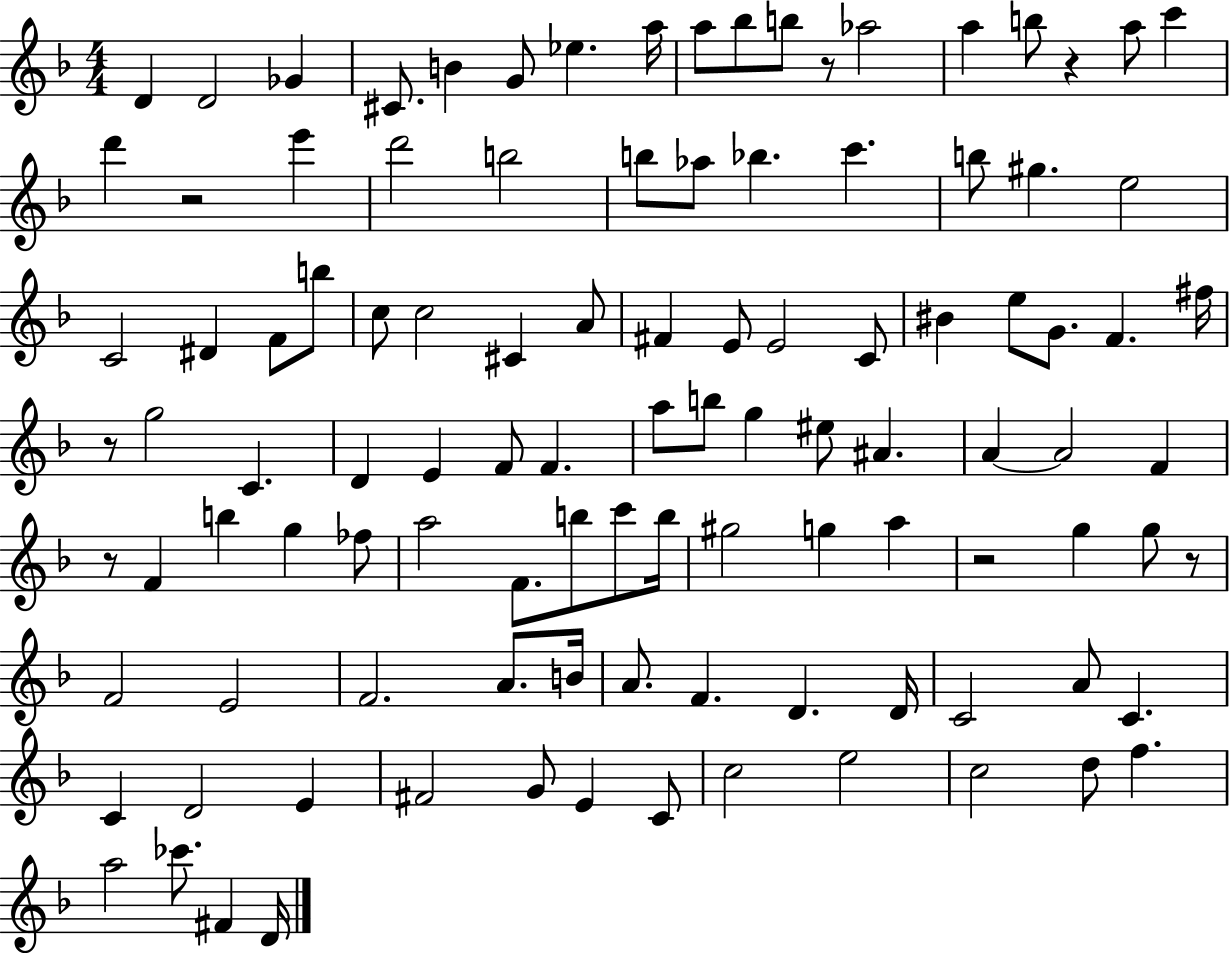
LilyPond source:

{
  \clef treble
  \numericTimeSignature
  \time 4/4
  \key f \major
  d'4 d'2 ges'4 | cis'8. b'4 g'8 ees''4. a''16 | a''8 bes''8 b''8 r8 aes''2 | a''4 b''8 r4 a''8 c'''4 | \break d'''4 r2 e'''4 | d'''2 b''2 | b''8 aes''8 bes''4. c'''4. | b''8 gis''4. e''2 | \break c'2 dis'4 f'8 b''8 | c''8 c''2 cis'4 a'8 | fis'4 e'8 e'2 c'8 | bis'4 e''8 g'8. f'4. fis''16 | \break r8 g''2 c'4. | d'4 e'4 f'8 f'4. | a''8 b''8 g''4 eis''8 ais'4. | a'4~ a'2 f'4 | \break r8 f'4 b''4 g''4 fes''8 | a''2 f'8. b''8 c'''8 b''16 | gis''2 g''4 a''4 | r2 g''4 g''8 r8 | \break f'2 e'2 | f'2. a'8. b'16 | a'8. f'4. d'4. d'16 | c'2 a'8 c'4. | \break c'4 d'2 e'4 | fis'2 g'8 e'4 c'8 | c''2 e''2 | c''2 d''8 f''4. | \break a''2 ces'''8. fis'4 d'16 | \bar "|."
}